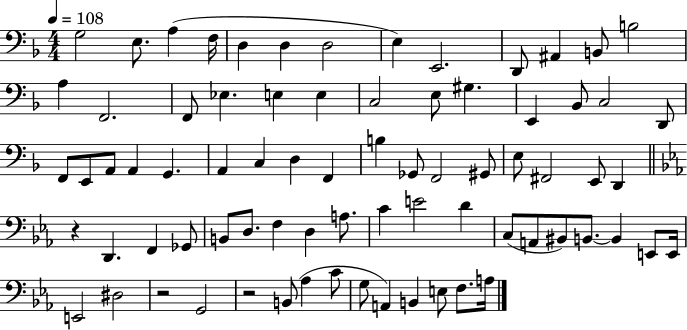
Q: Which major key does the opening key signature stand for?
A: F major